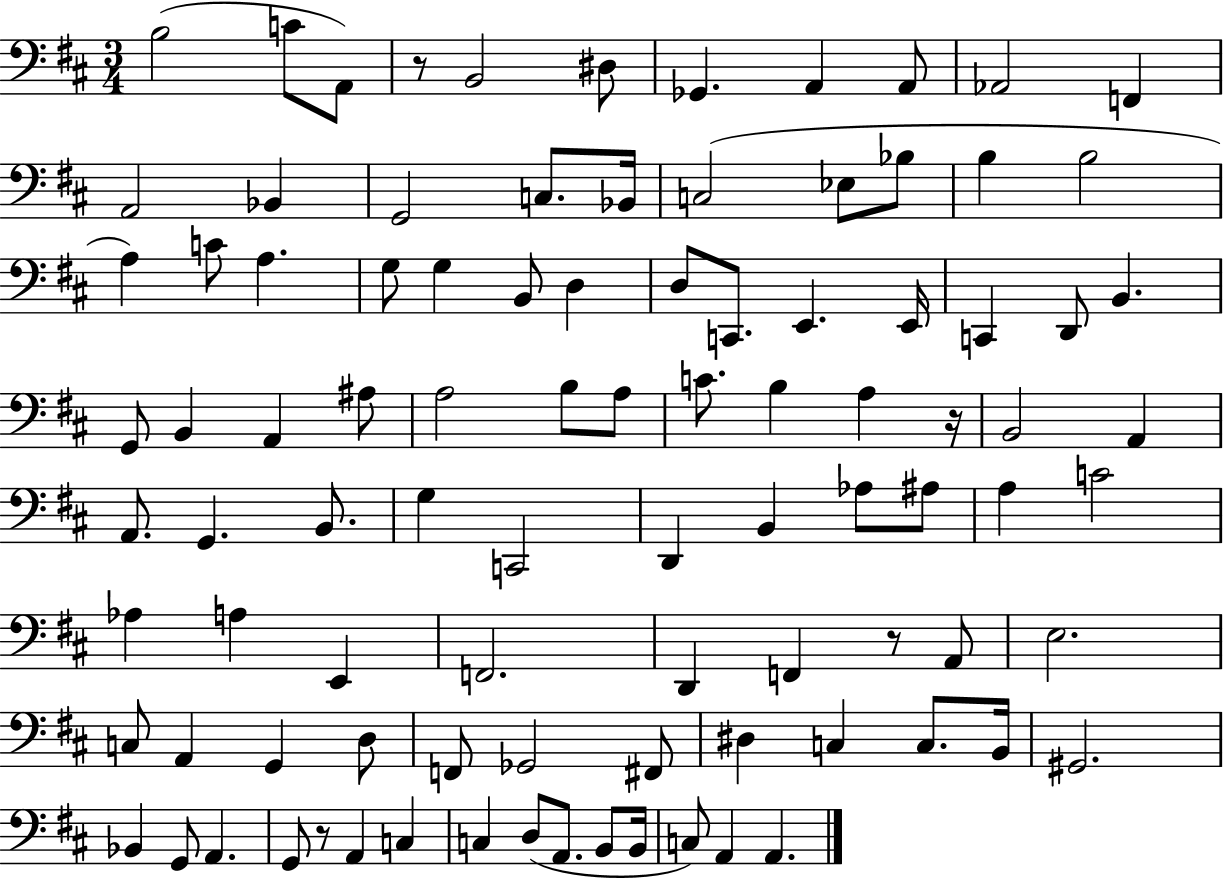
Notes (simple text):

B3/h C4/e A2/e R/e B2/h D#3/e Gb2/q. A2/q A2/e Ab2/h F2/q A2/h Bb2/q G2/h C3/e. Bb2/s C3/h Eb3/e Bb3/e B3/q B3/h A3/q C4/e A3/q. G3/e G3/q B2/e D3/q D3/e C2/e. E2/q. E2/s C2/q D2/e B2/q. G2/e B2/q A2/q A#3/e A3/h B3/e A3/e C4/e. B3/q A3/q R/s B2/h A2/q A2/e. G2/q. B2/e. G3/q C2/h D2/q B2/q Ab3/e A#3/e A3/q C4/h Ab3/q A3/q E2/q F2/h. D2/q F2/q R/e A2/e E3/h. C3/e A2/q G2/q D3/e F2/e Gb2/h F#2/e D#3/q C3/q C3/e. B2/s G#2/h. Bb2/q G2/e A2/q. G2/e R/e A2/q C3/q C3/q D3/e A2/e. B2/e B2/s C3/e A2/q A2/q.